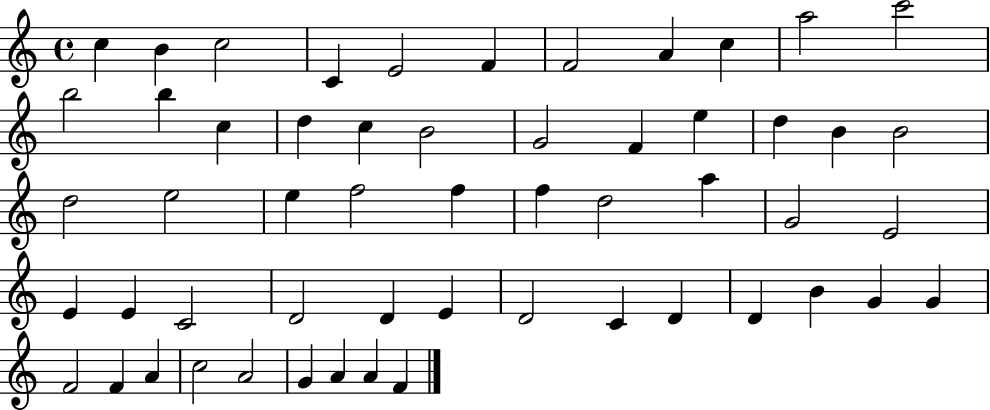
{
  \clef treble
  \time 4/4
  \defaultTimeSignature
  \key c \major
  c''4 b'4 c''2 | c'4 e'2 f'4 | f'2 a'4 c''4 | a''2 c'''2 | \break b''2 b''4 c''4 | d''4 c''4 b'2 | g'2 f'4 e''4 | d''4 b'4 b'2 | \break d''2 e''2 | e''4 f''2 f''4 | f''4 d''2 a''4 | g'2 e'2 | \break e'4 e'4 c'2 | d'2 d'4 e'4 | d'2 c'4 d'4 | d'4 b'4 g'4 g'4 | \break f'2 f'4 a'4 | c''2 a'2 | g'4 a'4 a'4 f'4 | \bar "|."
}